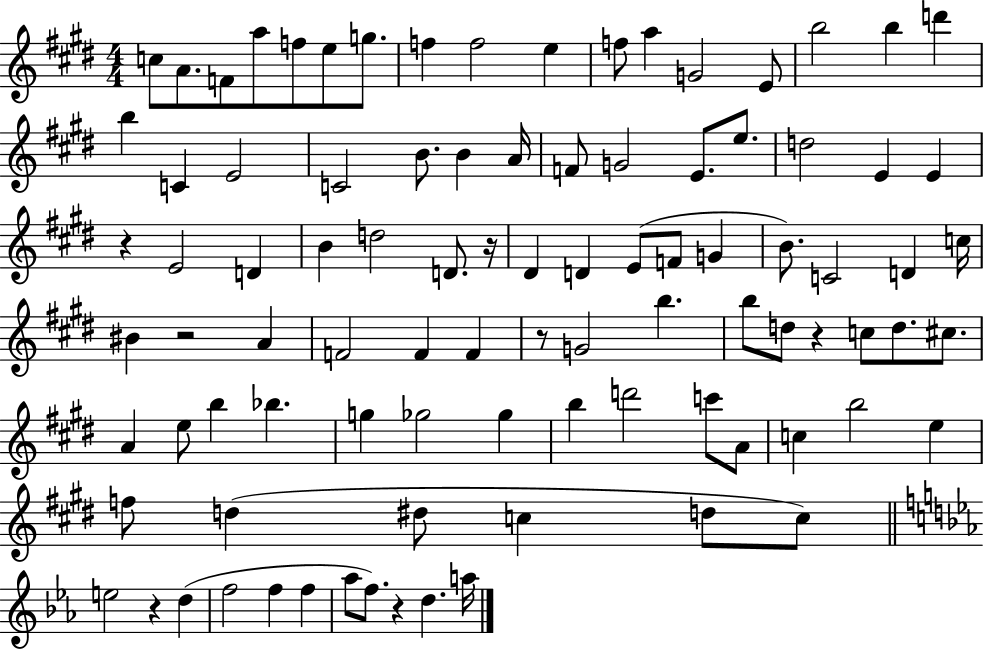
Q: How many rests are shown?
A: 7